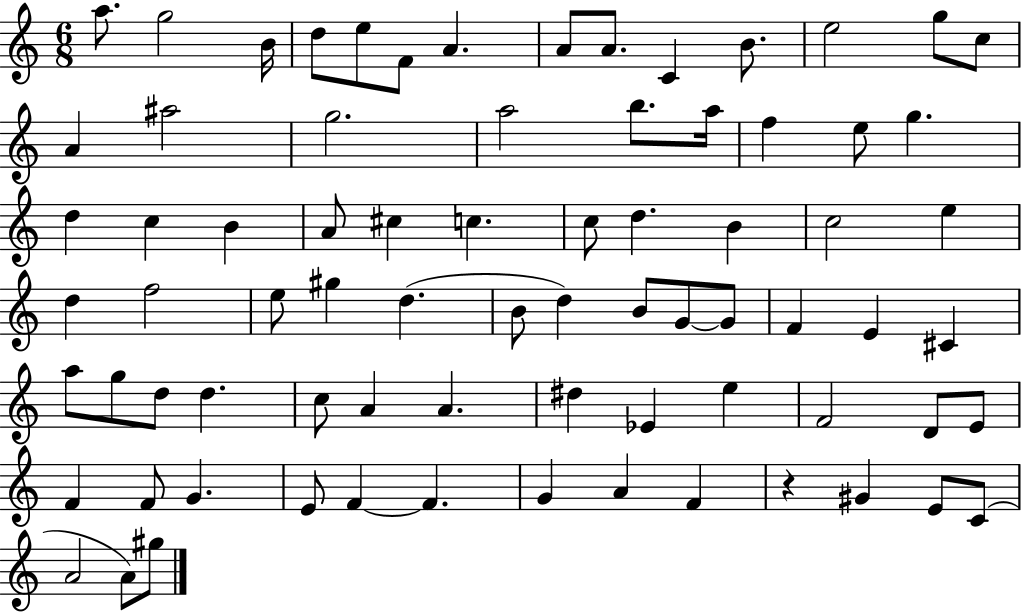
A5/e. G5/h B4/s D5/e E5/e F4/e A4/q. A4/e A4/e. C4/q B4/e. E5/h G5/e C5/e A4/q A#5/h G5/h. A5/h B5/e. A5/s F5/q E5/e G5/q. D5/q C5/q B4/q A4/e C#5/q C5/q. C5/e D5/q. B4/q C5/h E5/q D5/q F5/h E5/e G#5/q D5/q. B4/e D5/q B4/e G4/e G4/e F4/q E4/q C#4/q A5/e G5/e D5/e D5/q. C5/e A4/q A4/q. D#5/q Eb4/q E5/q F4/h D4/e E4/e F4/q F4/e G4/q. E4/e F4/q F4/q. G4/q A4/q F4/q R/q G#4/q E4/e C4/e A4/h A4/e G#5/e